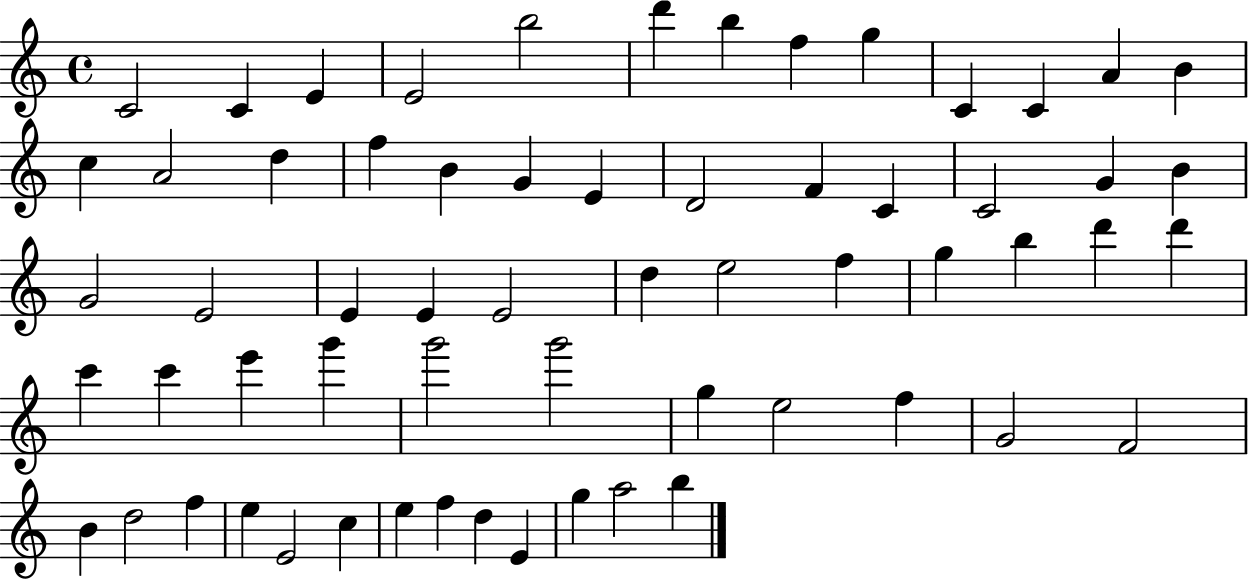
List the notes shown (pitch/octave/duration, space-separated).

C4/h C4/q E4/q E4/h B5/h D6/q B5/q F5/q G5/q C4/q C4/q A4/q B4/q C5/q A4/h D5/q F5/q B4/q G4/q E4/q D4/h F4/q C4/q C4/h G4/q B4/q G4/h E4/h E4/q E4/q E4/h D5/q E5/h F5/q G5/q B5/q D6/q D6/q C6/q C6/q E6/q G6/q G6/h G6/h G5/q E5/h F5/q G4/h F4/h B4/q D5/h F5/q E5/q E4/h C5/q E5/q F5/q D5/q E4/q G5/q A5/h B5/q